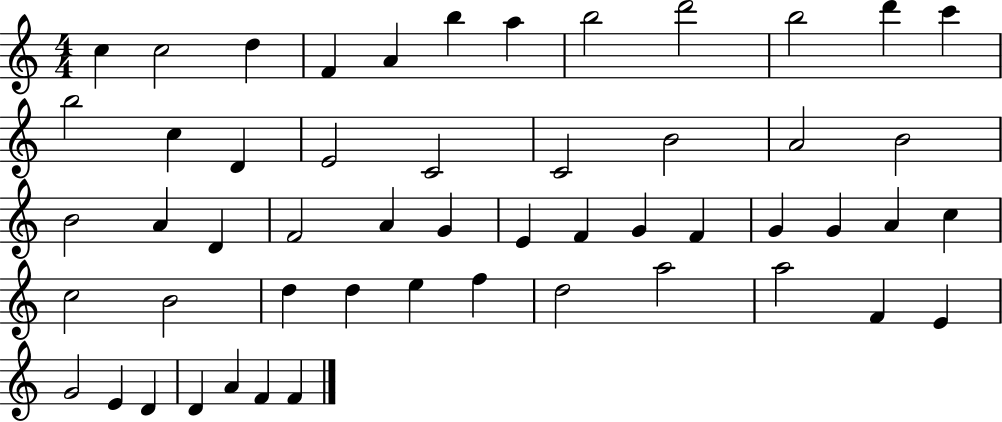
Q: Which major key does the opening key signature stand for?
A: C major